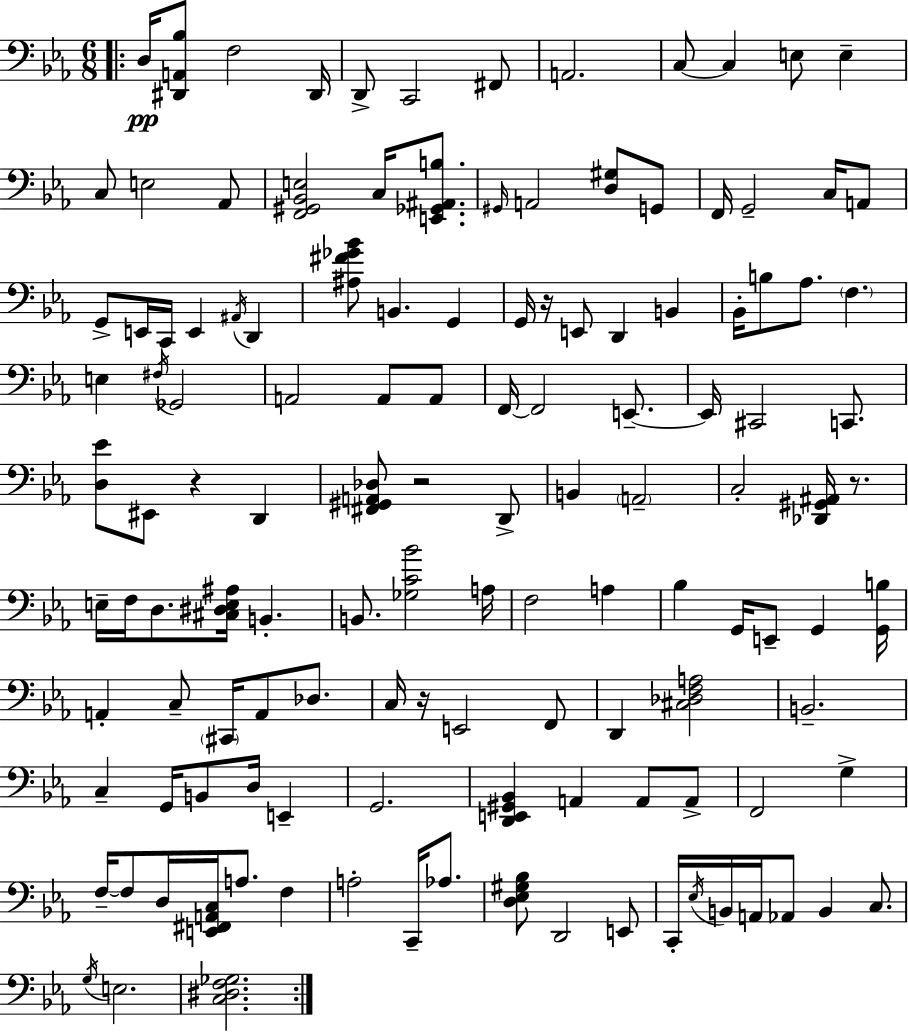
{
  \clef bass
  \numericTimeSignature
  \time 6/8
  \key c \minor
  \repeat volta 2 { \bar ".|:" d16\pp <dis, a, bes>8 f2 dis,16 | d,8-> c,2 fis,8 | a,2. | c8~ c4 e8 e4-- | \break c8 e2 aes,8 | <f, gis, bes, e>2 c16 <e, ges, ais, b>8. | \grace { gis,16 } a,2 <d gis>8 g,8 | f,16 g,2-- c16 a,8 | \break g,8-> e,16 c,16 e,4 \acciaccatura { ais,16 } d,4 | <ais fis' ges' bes'>8 b,4. g,4 | g,16 r16 e,8 d,4 b,4 | bes,16-. b8 aes8. \parenthesize f4. | \break e4 \acciaccatura { fis16 } ges,2 | a,2 a,8 a,8 | f,16~ f,2 e,8.--~ | e,16 cis,2 c,8. | \break <d ees'>8 eis,8 r4 d,4 | <fis, gis, a, des>8 r2 d,8-> | b,4 \parenthesize a,2-- | c2-. <des, gis, ais,>16 r8. | \break e16-- f16 d8. <cis dis e ais>16 b,4.-. | b,8. <ges c' bes'>2 a16 | f2 a4 | bes4 g,16 e,8-- g,4 <g, b>16 | \break a,4-. c8-- \parenthesize cis,16 a,8 des8. | c16 r16 e,2 f,8 | d,4 <cis des f a>2 | b,2.-- | \break c4-- g,16 b,8 d16 e,4-- | g,2. | <d, e, gis, bes,>4 a,4 a,8 a,8-> | f,2 g4-> | \break f16--~ f8 d16 <e, fis, a, c>16 a8. f4 | a2-. c,16-- aes8. | <d ees gis bes>8 d,2 e,8 | c,16-. \acciaccatura { ees16 } b,16 a,16 aes,8 b,4 c8. | \break \acciaccatura { g16 } e2. | <c dis f ges>2. | }
}